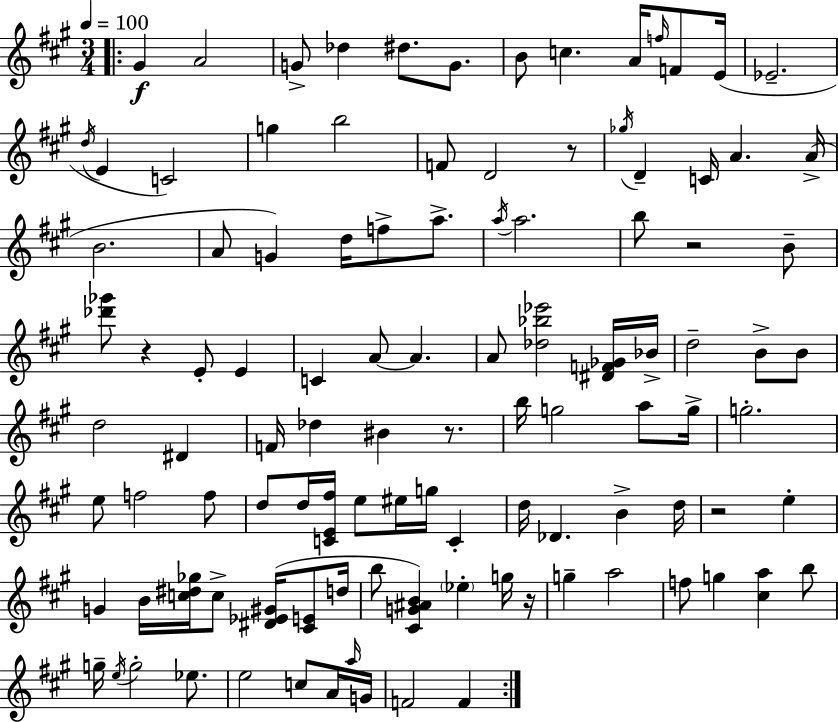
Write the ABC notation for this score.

X:1
T:
M:3/4
L:1/8
Q:1/4=100
K:A
|: !f!G2 A4 | !accent!=G _d2 ^d3/2 =G3/2 | B =c3 A/2 {=f/2} =F (E/2 | !tenuto!_E6 |
{/d/2} E2 =C4) | =g2 b4 | =F D4 z | {/_g/2} !tenuto!D2 =C/2 A3 (!accent!A/2 |
B6 | A =G2) d/2 !accent!=f !accent!a3/2 | {/a/2} a6 | b z4 !tenuto!B |
[_d'_g'] z2 .E E2 | =C2 A- A3 | A [_d_b_e']4 [^D=F_G]/2 !accent!_B/2 | !tenuto!d4 !accent!B B |
d4 ^D2 | =F/2 _d2 ^B2 z3/2 | b/2 =g4 a !accent!=g/2 | .=g6 |
e =f4 =f | d d/2 [=CEf]/2 e ^e/2 =g/2 .=C2 | d/2 _D3 !accent!B2 =d/2 | z4 .e2 |
=G2 B/2 [=c^d_g]/2 !accent!=c ([^D_E^G]/2 [^C=E] =d/2 | b [C=G^AB]2) ._e2 =g/2 z/2 | !tenuto!=g2 a4 | =f =g2 [ca]2 b |
!tenuto!=g/2 {/e/2} .=g4 _e3/2 | e4 =c A/2 {a/2} =G/2 | =F4 =F2 :|